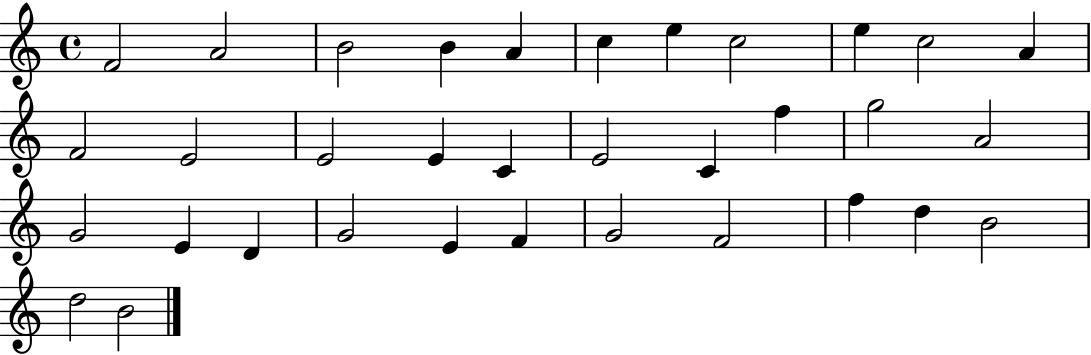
F4/h A4/h B4/h B4/q A4/q C5/q E5/q C5/h E5/q C5/h A4/q F4/h E4/h E4/h E4/q C4/q E4/h C4/q F5/q G5/h A4/h G4/h E4/q D4/q G4/h E4/q F4/q G4/h F4/h F5/q D5/q B4/h D5/h B4/h